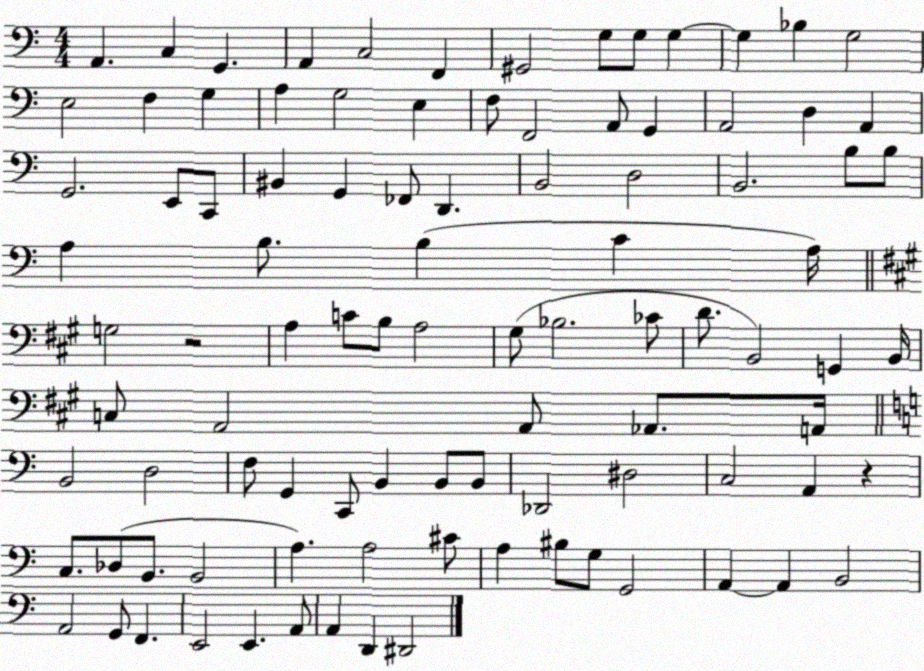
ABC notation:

X:1
T:
M:4/4
L:1/8
K:C clef=bass
A,,3 C,2 G,,3 | A,,2 C,4 F,,2 | ^G,,4 =G, =G, =G,2- | G,2 _B,2 G,4 |
E,4 F,2 G,2 | A,2 G,4 E,2 | F, F,,4 A,, G,,2 | A,,4 D,2 A,,2 |
G,,6 E,, C,, | ^B,,2 G,,2 _F,, D,,3 | B,,4 D,4 | B,,6 B, B, |
A,2 B,3/2 (B,2 C2 A,/2) ||
K:A clef=bass
=G,4 z4 | A,2 =C B, A,4 | (G, _B,6 _C | D3/2 B,,4) =G,,2 B,,/2 |
=C, A,,4 A,, _A,,3/2 =A,,/2 ||
K:C clef=bass
B,,4 D,4 | F, G,,2 C,, B,,2 B,, B,, | _D,,4 ^D,4 | C,4 A,,2 z2 |
C,3/2 (_D, B,,3/2 B,,4 | A,3) A,4 ^C | A,2 ^B, G, G,,4 | A,,2- A,,2 B,,4 |
A,,4 G,, F,,3 | E,,4 E,,3 A,, | A,,2 D,,2 ^D,,4 |]